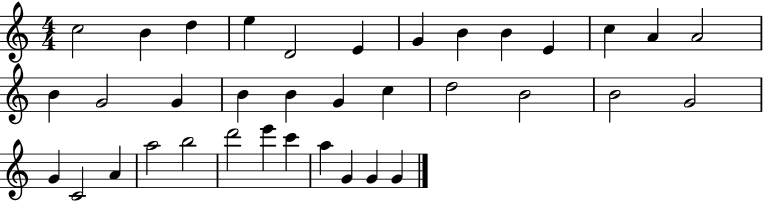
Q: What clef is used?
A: treble